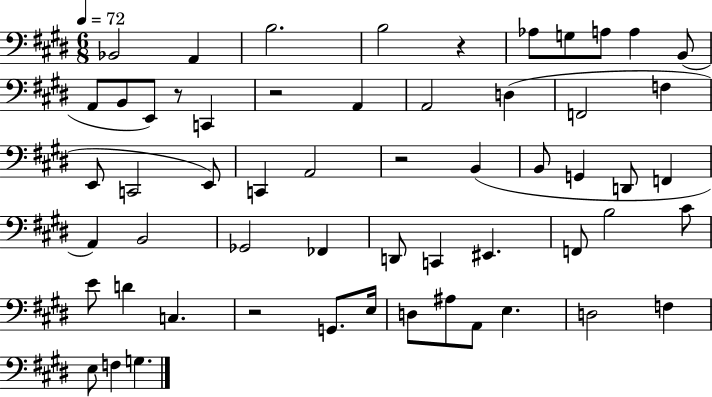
{
  \clef bass
  \numericTimeSignature
  \time 6/8
  \key e \major
  \tempo 4 = 72
  bes,2 a,4 | b2. | b2 r4 | aes8 g8 a8 a4 b,8( | \break a,8 b,8 e,8) r8 c,4 | r2 a,4 | a,2 d4( | f,2 f4 | \break e,8 c,2 e,8) | c,4 a,2 | r2 b,4( | b,8 g,4 d,8 f,4 | \break a,4) b,2 | ges,2 fes,4 | d,8 c,4 eis,4. | f,8 b2 cis'8 | \break e'8 d'4 c4. | r2 g,8. e16 | d8 ais8 a,8 e4. | d2 f4 | \break e8 f4 g4. | \bar "|."
}